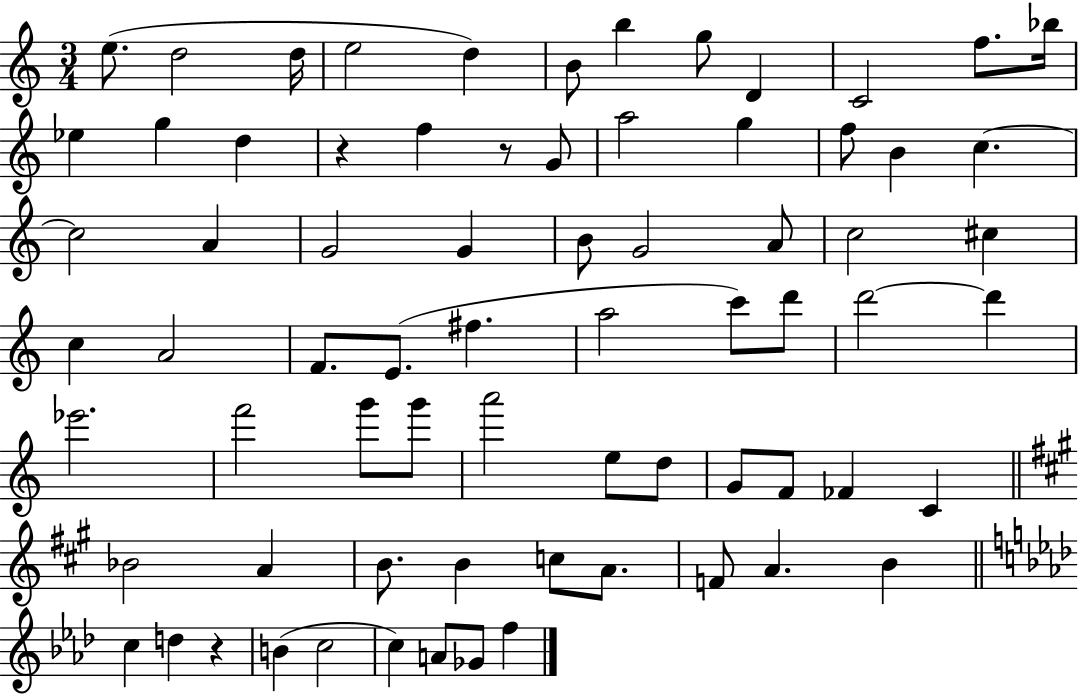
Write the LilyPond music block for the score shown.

{
  \clef treble
  \numericTimeSignature
  \time 3/4
  \key c \major
  e''8.( d''2 d''16 | e''2 d''4) | b'8 b''4 g''8 d'4 | c'2 f''8. bes''16 | \break ees''4 g''4 d''4 | r4 f''4 r8 g'8 | a''2 g''4 | f''8 b'4 c''4.~ | \break c''2 a'4 | g'2 g'4 | b'8 g'2 a'8 | c''2 cis''4 | \break c''4 a'2 | f'8. e'8.( fis''4. | a''2 c'''8) d'''8 | d'''2~ d'''4 | \break ees'''2. | f'''2 g'''8 g'''8 | a'''2 e''8 d''8 | g'8 f'8 fes'4 c'4 | \break \bar "||" \break \key a \major bes'2 a'4 | b'8. b'4 c''8 a'8. | f'8 a'4. b'4 | \bar "||" \break \key aes \major c''4 d''4 r4 | b'4( c''2 | c''4) a'8 ges'8 f''4 | \bar "|."
}